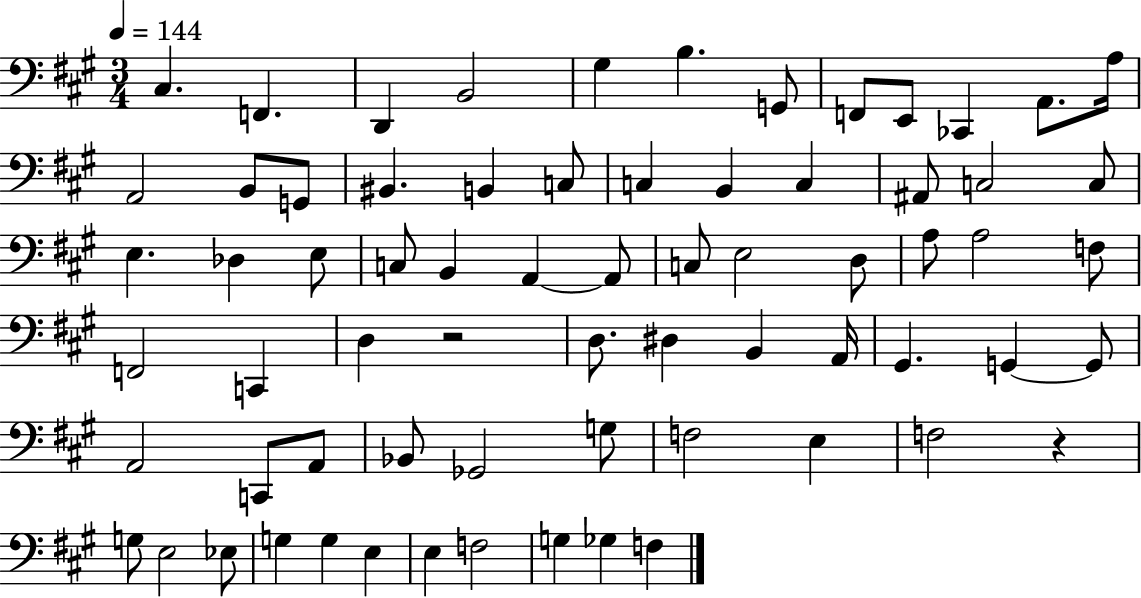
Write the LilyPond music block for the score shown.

{
  \clef bass
  \numericTimeSignature
  \time 3/4
  \key a \major
  \tempo 4 = 144
  cis4. f,4. | d,4 b,2 | gis4 b4. g,8 | f,8 e,8 ces,4 a,8. a16 | \break a,2 b,8 g,8 | bis,4. b,4 c8 | c4 b,4 c4 | ais,8 c2 c8 | \break e4. des4 e8 | c8 b,4 a,4~ a,8 | c8 e2 d8 | a8 a2 f8 | \break f,2 c,4 | d4 r2 | d8. dis4 b,4 a,16 | gis,4. g,4~ g,8 | \break a,2 c,8 a,8 | bes,8 ges,2 g8 | f2 e4 | f2 r4 | \break g8 e2 ees8 | g4 g4 e4 | e4 f2 | g4 ges4 f4 | \break \bar "|."
}